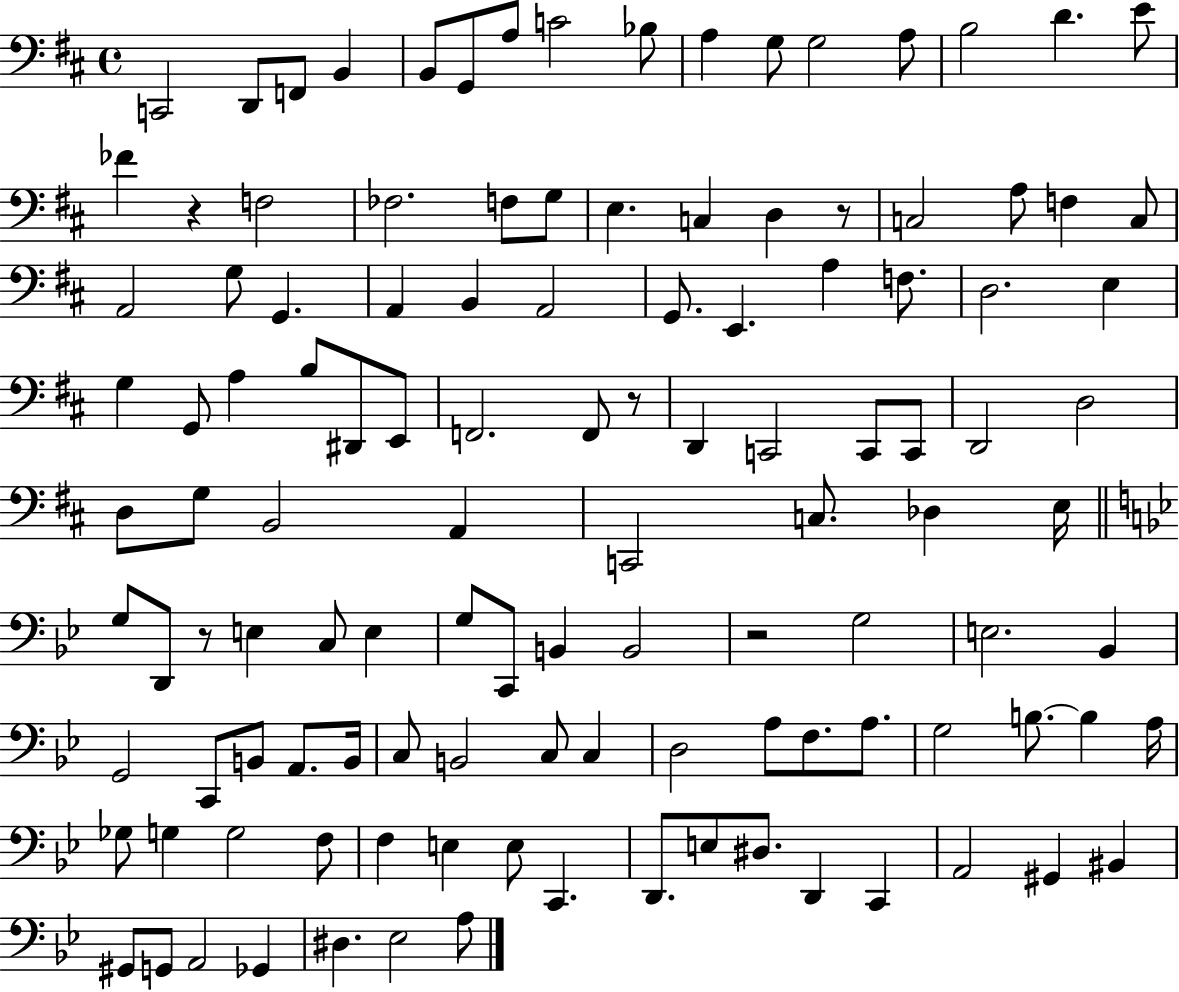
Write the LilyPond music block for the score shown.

{
  \clef bass
  \time 4/4
  \defaultTimeSignature
  \key d \major
  c,2 d,8 f,8 b,4 | b,8 g,8 a8 c'2 bes8 | a4 g8 g2 a8 | b2 d'4. e'8 | \break fes'4 r4 f2 | fes2. f8 g8 | e4. c4 d4 r8 | c2 a8 f4 c8 | \break a,2 g8 g,4. | a,4 b,4 a,2 | g,8. e,4. a4 f8. | d2. e4 | \break g4 g,8 a4 b8 dis,8 e,8 | f,2. f,8 r8 | d,4 c,2 c,8 c,8 | d,2 d2 | \break d8 g8 b,2 a,4 | c,2 c8. des4 e16 | \bar "||" \break \key bes \major g8 d,8 r8 e4 c8 e4 | g8 c,8 b,4 b,2 | r2 g2 | e2. bes,4 | \break g,2 c,8 b,8 a,8. b,16 | c8 b,2 c8 c4 | d2 a8 f8. a8. | g2 b8.~ b4 a16 | \break ges8 g4 g2 f8 | f4 e4 e8 c,4. | d,8. e8 dis8. d,4 c,4 | a,2 gis,4 bis,4 | \break gis,8 g,8 a,2 ges,4 | dis4. ees2 a8 | \bar "|."
}